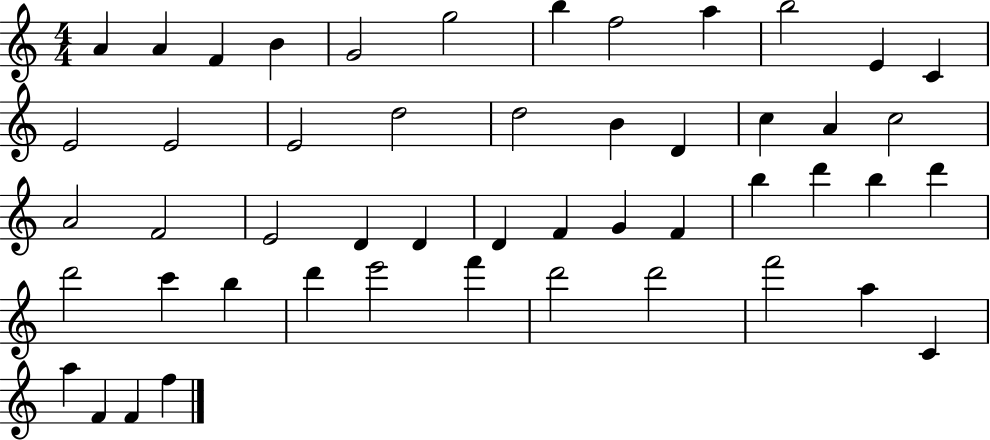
{
  \clef treble
  \numericTimeSignature
  \time 4/4
  \key c \major
  a'4 a'4 f'4 b'4 | g'2 g''2 | b''4 f''2 a''4 | b''2 e'4 c'4 | \break e'2 e'2 | e'2 d''2 | d''2 b'4 d'4 | c''4 a'4 c''2 | \break a'2 f'2 | e'2 d'4 d'4 | d'4 f'4 g'4 f'4 | b''4 d'''4 b''4 d'''4 | \break d'''2 c'''4 b''4 | d'''4 e'''2 f'''4 | d'''2 d'''2 | f'''2 a''4 c'4 | \break a''4 f'4 f'4 f''4 | \bar "|."
}